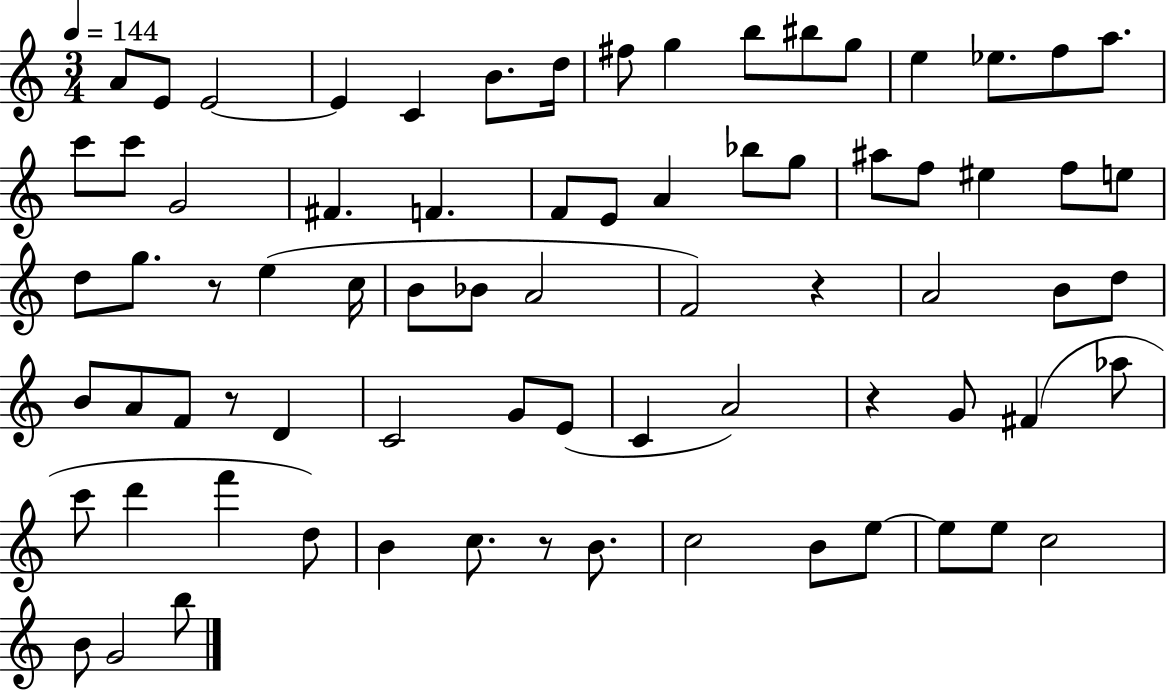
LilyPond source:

{
  \clef treble
  \numericTimeSignature
  \time 3/4
  \key c \major
  \tempo 4 = 144
  a'8 e'8 e'2~ | e'4 c'4 b'8. d''16 | fis''8 g''4 b''8 bis''8 g''8 | e''4 ees''8. f''8 a''8. | \break c'''8 c'''8 g'2 | fis'4. f'4. | f'8 e'8 a'4 bes''8 g''8 | ais''8 f''8 eis''4 f''8 e''8 | \break d''8 g''8. r8 e''4( c''16 | b'8 bes'8 a'2 | f'2) r4 | a'2 b'8 d''8 | \break b'8 a'8 f'8 r8 d'4 | c'2 g'8 e'8( | c'4 a'2) | r4 g'8 fis'4( aes''8 | \break c'''8 d'''4 f'''4 d''8) | b'4 c''8. r8 b'8. | c''2 b'8 e''8~ | e''8 e''8 c''2 | \break b'8 g'2 b''8 | \bar "|."
}